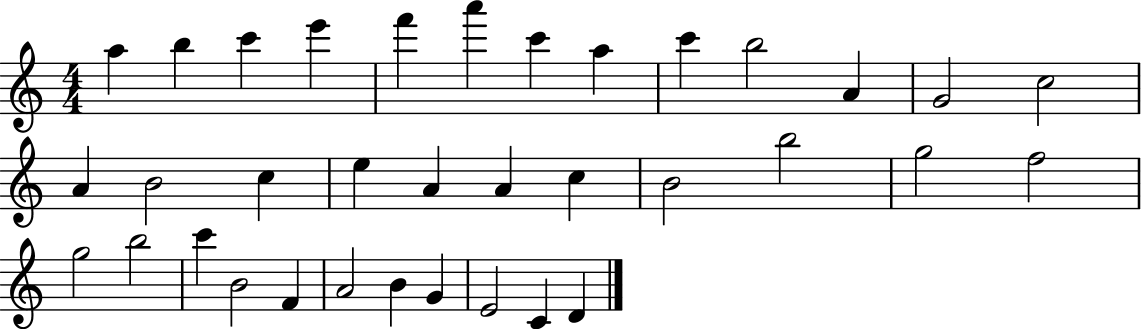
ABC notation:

X:1
T:
M:4/4
L:1/8
K:C
a2 b2 c'2 e'2 | f'2 a'2 c'2 a2 | c'2 b4 A2 | G4 c4 |
A2 B4 c2 | e2 A2 A2 c2 | B4 b4 | g4 f4 |
g4 b4 | c'2 B4 F2 | A4 B2 G2 | E4 C2 D2 |]